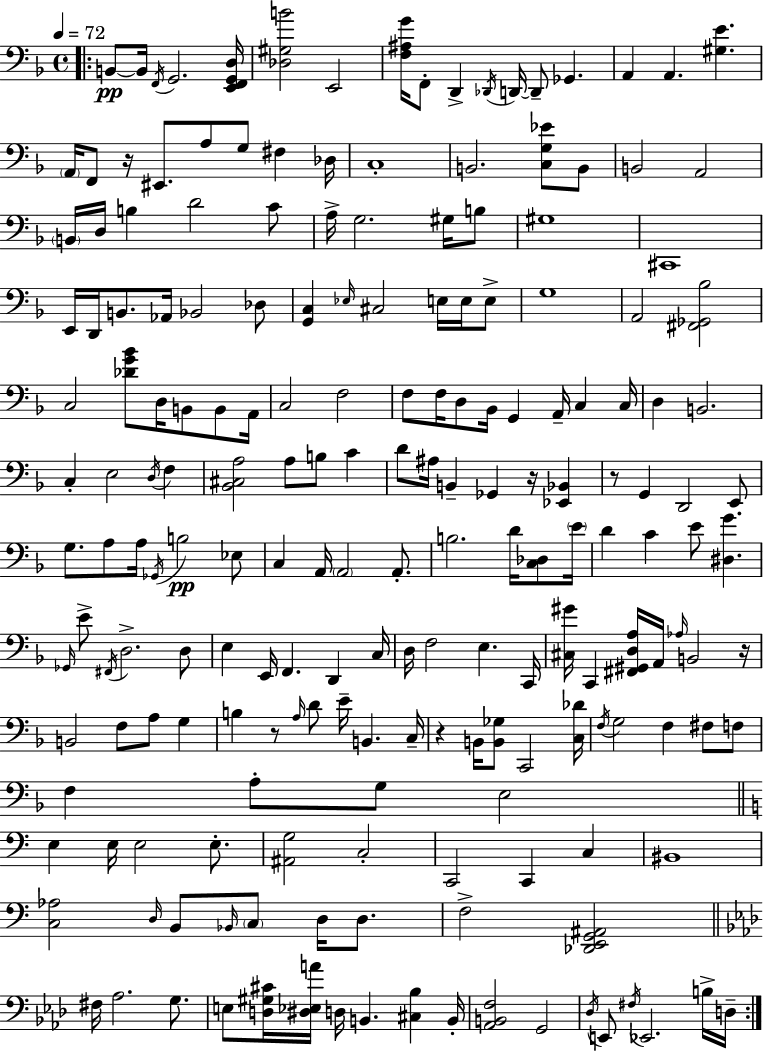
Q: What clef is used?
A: bass